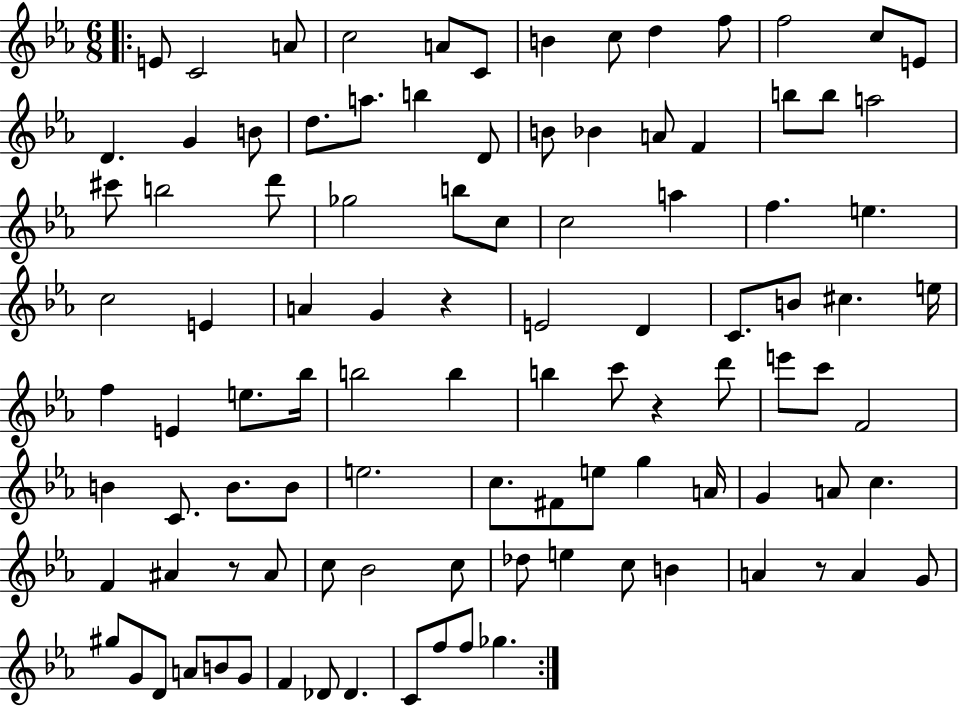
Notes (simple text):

E4/e C4/h A4/e C5/h A4/e C4/e B4/q C5/e D5/q F5/e F5/h C5/e E4/e D4/q. G4/q B4/e D5/e. A5/e. B5/q D4/e B4/e Bb4/q A4/e F4/q B5/e B5/e A5/h C#6/e B5/h D6/e Gb5/h B5/e C5/e C5/h A5/q F5/q. E5/q. C5/h E4/q A4/q G4/q R/q E4/h D4/q C4/e. B4/e C#5/q. E5/s F5/q E4/q E5/e. Bb5/s B5/h B5/q B5/q C6/e R/q D6/e E6/e C6/e F4/h B4/q C4/e. B4/e. B4/e E5/h. C5/e. F#4/e E5/e G5/q A4/s G4/q A4/e C5/q. F4/q A#4/q R/e A#4/e C5/e Bb4/h C5/e Db5/e E5/q C5/e B4/q A4/q R/e A4/q G4/e G#5/e G4/e D4/e A4/e B4/e G4/e F4/q Db4/e Db4/q. C4/e F5/e F5/e Gb5/q.